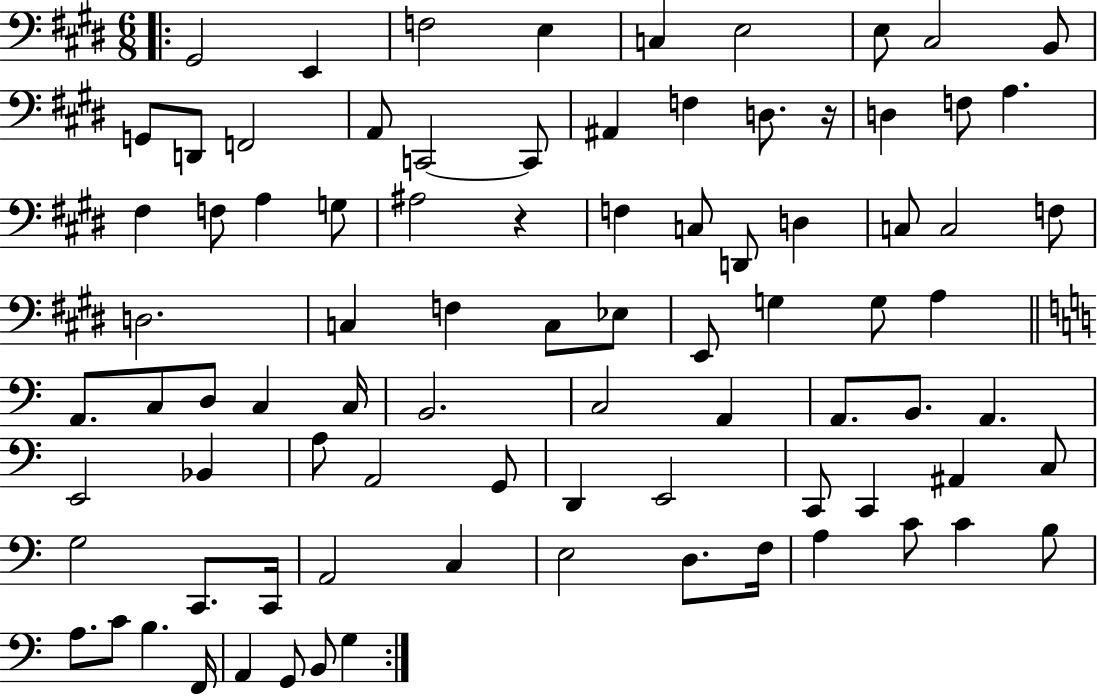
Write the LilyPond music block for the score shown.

{
  \clef bass
  \numericTimeSignature
  \time 6/8
  \key e \major
  \repeat volta 2 { \bar ".|:" gis,2 e,4 | f2 e4 | c4 e2 | e8 cis2 b,8 | \break g,8 d,8 f,2 | a,8 c,2~ c,8 | ais,4 f4 d8. r16 | d4 f8 a4. | \break fis4 f8 a4 g8 | ais2 r4 | f4 c8 d,8 d4 | c8 c2 f8 | \break d2. | c4 f4 c8 ees8 | e,8 g4 g8 a4 | \bar "||" \break \key a \minor a,8. c8 d8 c4 c16 | b,2. | c2 a,4 | a,8. b,8. a,4. | \break e,2 bes,4 | a8 a,2 g,8 | d,4 e,2 | c,8 c,4 ais,4 c8 | \break g2 c,8. c,16 | a,2 c4 | e2 d8. f16 | a4 c'8 c'4 b8 | \break a8. c'8 b4. f,16 | a,4 g,8 b,8 g4 | }
}